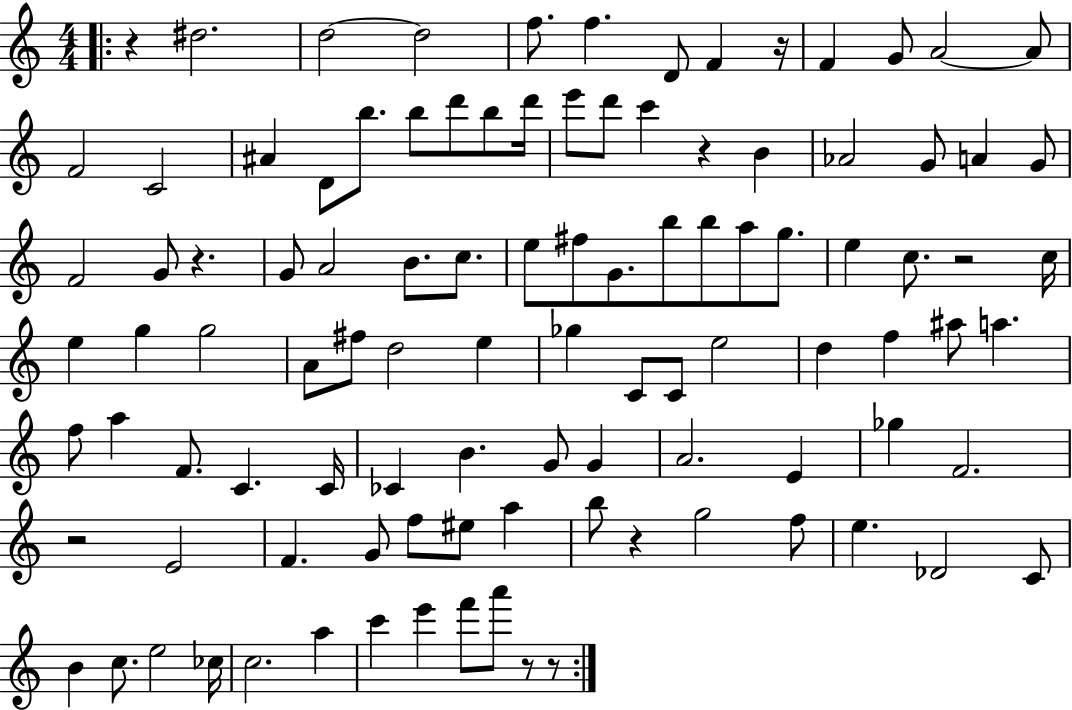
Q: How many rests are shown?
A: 9